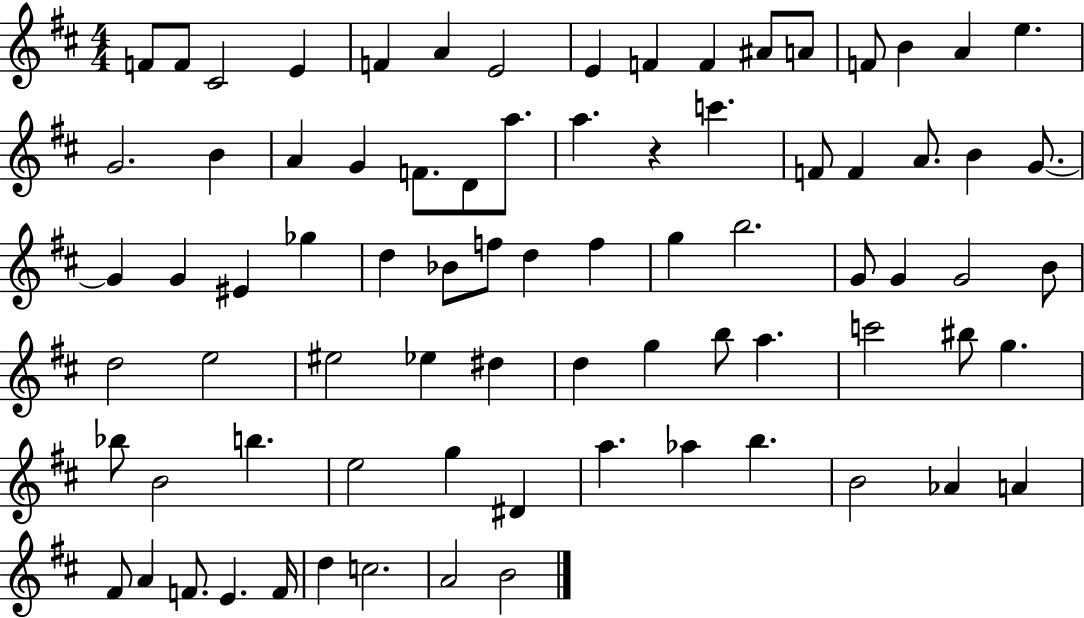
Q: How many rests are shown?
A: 1